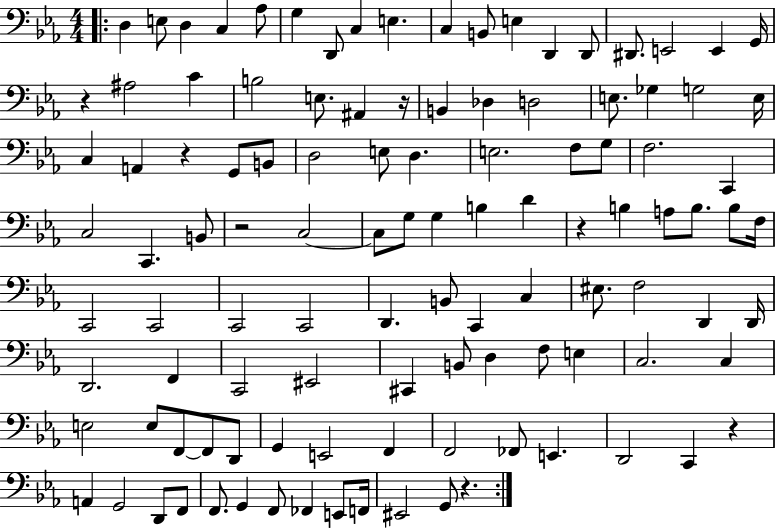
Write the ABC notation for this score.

X:1
T:
M:4/4
L:1/8
K:Eb clef=bass
|: D,2 =E, D,2 C,2 A, | G,2 D,, C,2 =E,3 | C,2 =B,, =E,2 D,,2 D,, | ^D,,3/2 =E,,4 =E,,2 G,,/2 |
z2 ^A,4 C2 | =B,4 =E,3/2 ^A,,2 z/2 | =B,,2 _D,2 =D,4 | =E,3/2 _G,2 =G,4 =E,/2 |
C,2 =A,,2 z2 G,, =B,, | D,4 =E, D,3 | =E,6 F, G, | F,6 C,,2 |
C,4 C,,3 =B,, | z4 C,4- | C, G, G,2 =B,2 D2 | z2 =B,2 =A, =B,3/2 =B, F,/2 |
C,,4 C,,4 | C,,4 C,,4 | D,,3 =B,, C,,2 C,2 | ^E,3/2 F,4 D,,2 D,,/2 |
D,,6 F,,2 | C,,4 ^E,,4 | ^C,,2 =B,, D,2 F, =E,2 | C,6 C,2 |
=E,4 =E, F,,- F,, D,, | G,,2 =E,,4 F,,2 | F,,4 _F,, =E,,3 | D,,4 C,,2 z2 |
=A,,2 G,,4 D,, F,, | F,,3/2 G,,2 F,, _F,,2 =E,, =F,,/2 | ^E,,4 G,, z3 :|